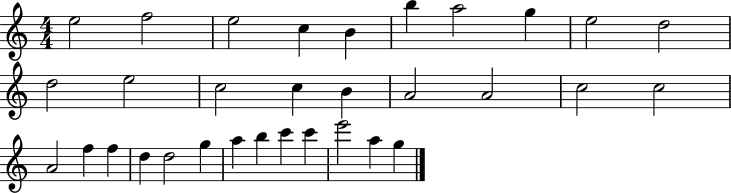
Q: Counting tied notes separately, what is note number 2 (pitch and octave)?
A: F5